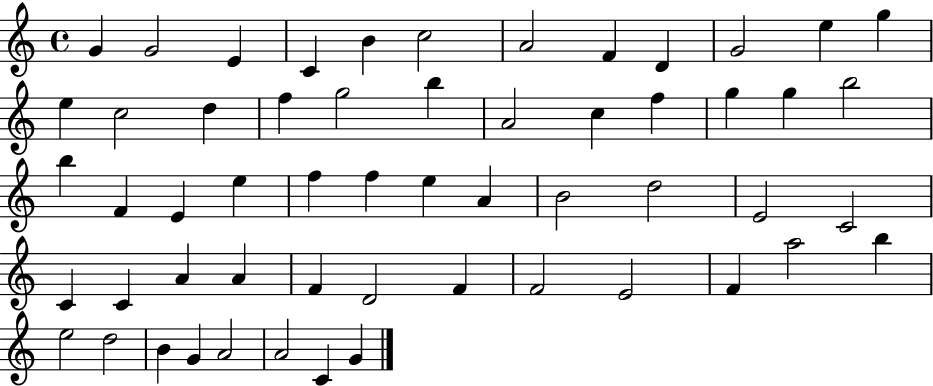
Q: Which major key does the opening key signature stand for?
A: C major